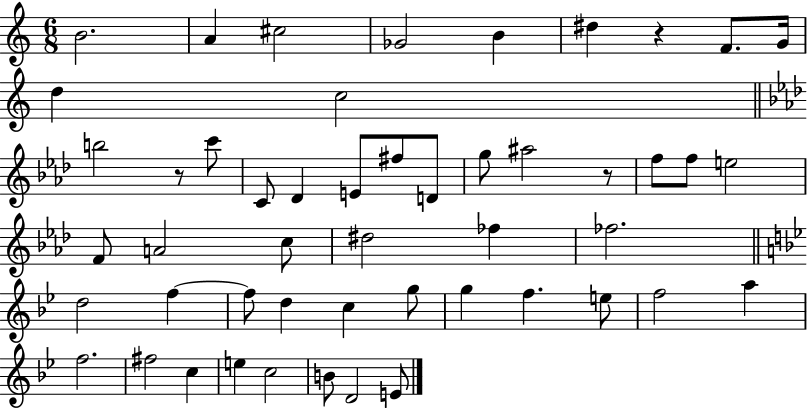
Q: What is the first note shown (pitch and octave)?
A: B4